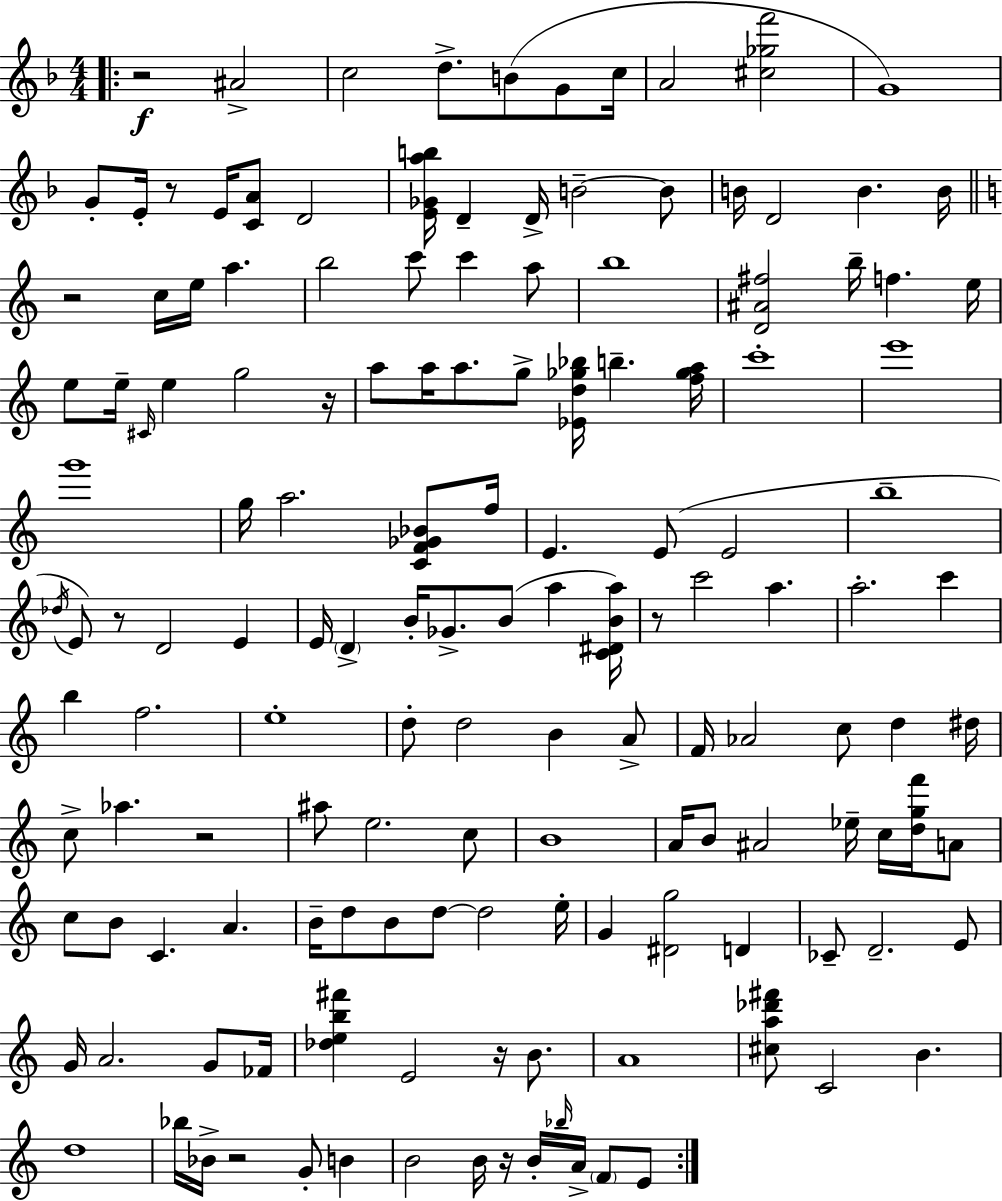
X:1
T:
M:4/4
L:1/8
K:F
|: !f!z4 !accent!^A4 | c4 !accent!d3/2 (=B G c/2 | A4 [^c_gf']4 | G8) |
.G .E/2 z E/2 [CA] D4 | [E_Ga=b]/2 !tenuto!D2 !accent!D/2 !tenuto!=B4- =B | =B/2 D4 =B3 =B/2 ||
K:Am
z4 c/2 e/2 a3 | b4 c' c'2 a | b8 | [D^A^f]4 !tenuto!b/2 =f3 e/2 |
e !tenuto!e/2 {^C/2} e2 g4 z/2 | a a/2 a3/2 !accent!g [_Ed_g_b]/2 !tenuto!=b3 [f_ga]/2 | .c'8 | e'8 |
g'8 | g/2 a6 [CF_G_B] f/2 | E3 (E E4 | !tenuto!b8 |
{/_d/2} E) z =D4 E2 | E/2 !accent!D2 .B/2 !accent!_G3/2 (B a2 [C^DBa]/2) | z c'4 a3 | .a6 c'2 |
b2 f6 | .e8 | .d d4 B2 !accent!A | F/2 _A4 c d2 ^d/2 |
!accent!c _a3 z4 | ^a e6 c | B8 | A/2 B ^A4 !tenuto!_e/2 c/2 [dgf']/2 =A |
c B C3 A3 | !tenuto!B/2 d B d- d4 .e/2 | G2 [^Dg]4 =D2 | !tenuto!_C !tenuto!D6 E |
G/2 A6 G _F/2 | [_deb^f']2 E4 z/2 B3/2 | A8 | [^ca_d'^f'] =C4 B3 |
d8 | _b/2 !accent!_B/2 z4 .G =B2 | B4 B/2 z/2 .B/2 {_b/2} !accent!A/2 F E :|